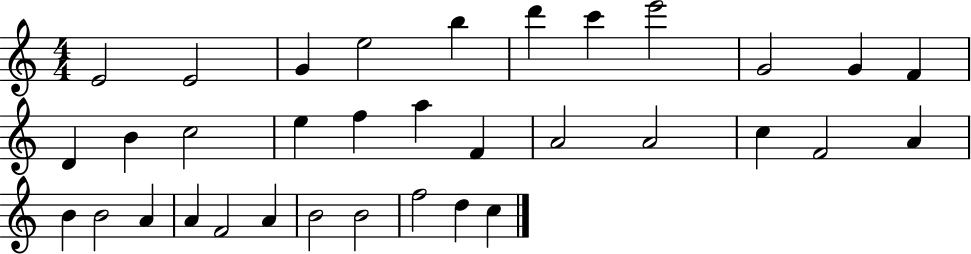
E4/h E4/h G4/q E5/h B5/q D6/q C6/q E6/h G4/h G4/q F4/q D4/q B4/q C5/h E5/q F5/q A5/q F4/q A4/h A4/h C5/q F4/h A4/q B4/q B4/h A4/q A4/q F4/h A4/q B4/h B4/h F5/h D5/q C5/q